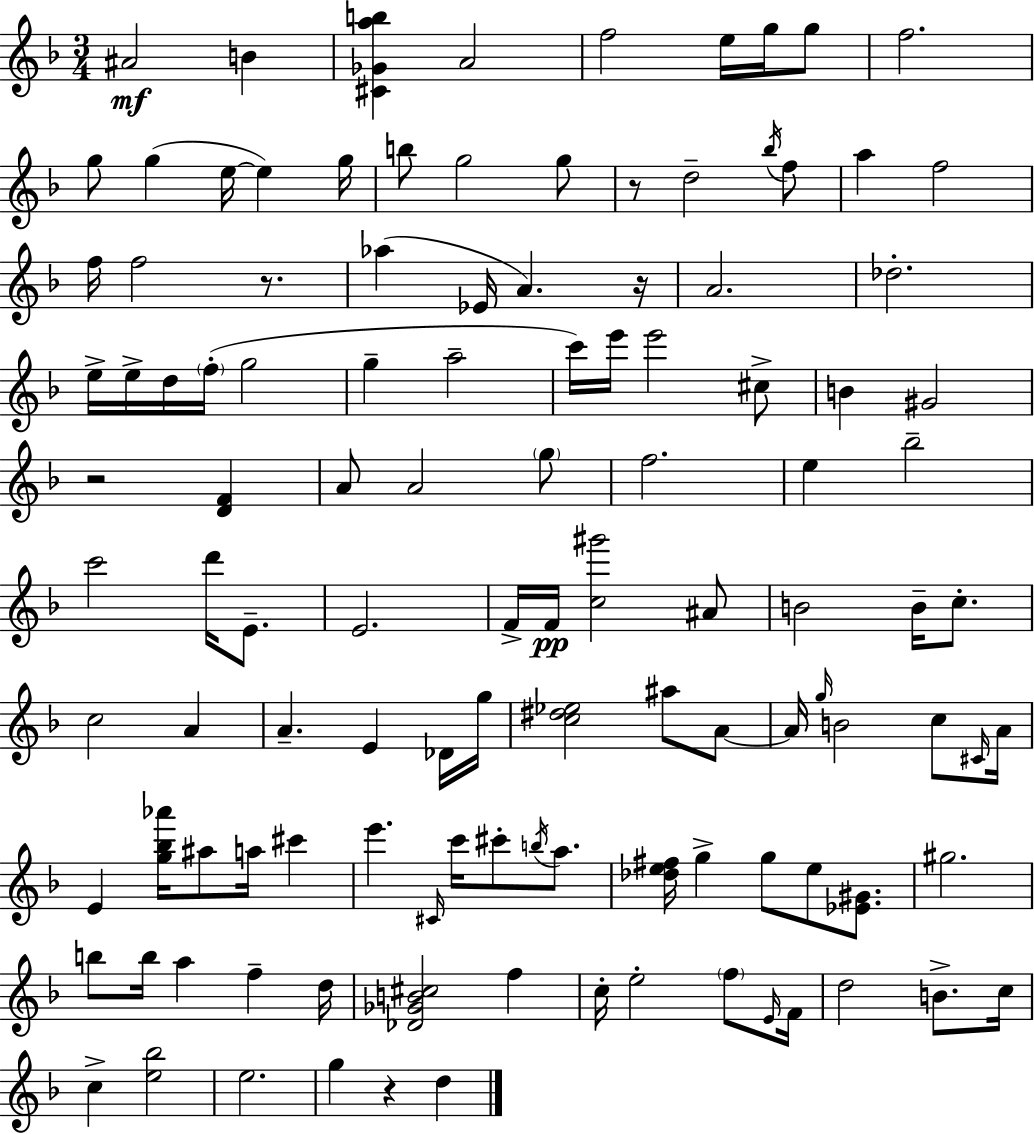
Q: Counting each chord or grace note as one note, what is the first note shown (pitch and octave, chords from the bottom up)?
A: A#4